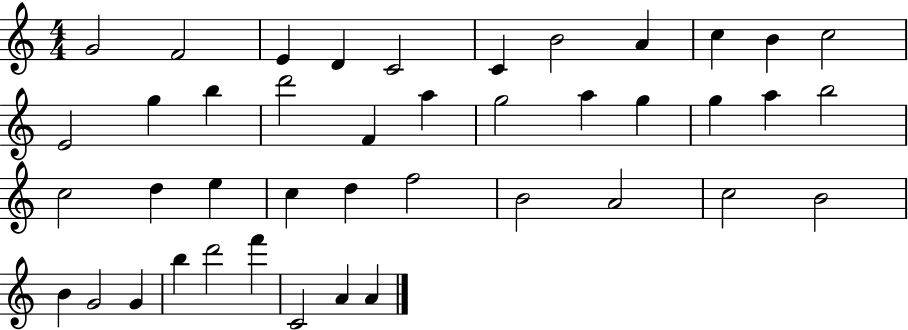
X:1
T:
M:4/4
L:1/8
K:C
G4 F4 | E2 D2 C4 | C2 B4 A2 | c2 B2 c4 |
E4 g2 b2 | d'4 F2 a2 | g4 a2 g2 | g2 a2 b4 |
c4 d2 e2 | c2 d2 f4 | B4 A4 | c4 B4 |
B2 G4 G2 | b2 d'4 f'2 | C4 A2 A2 |]